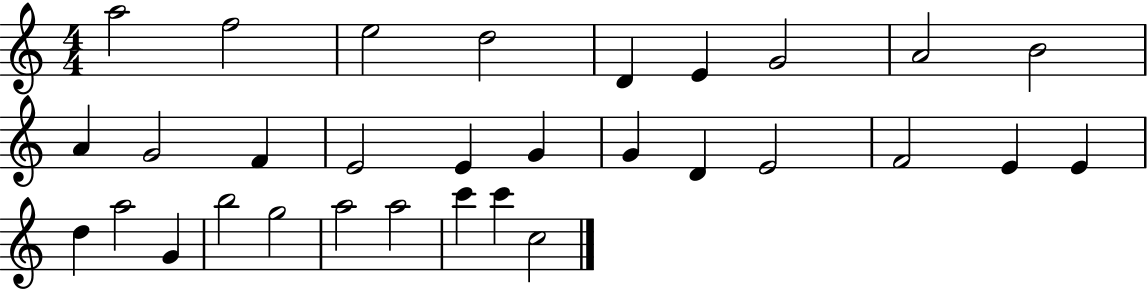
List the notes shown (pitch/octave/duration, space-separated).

A5/h F5/h E5/h D5/h D4/q E4/q G4/h A4/h B4/h A4/q G4/h F4/q E4/h E4/q G4/q G4/q D4/q E4/h F4/h E4/q E4/q D5/q A5/h G4/q B5/h G5/h A5/h A5/h C6/q C6/q C5/h